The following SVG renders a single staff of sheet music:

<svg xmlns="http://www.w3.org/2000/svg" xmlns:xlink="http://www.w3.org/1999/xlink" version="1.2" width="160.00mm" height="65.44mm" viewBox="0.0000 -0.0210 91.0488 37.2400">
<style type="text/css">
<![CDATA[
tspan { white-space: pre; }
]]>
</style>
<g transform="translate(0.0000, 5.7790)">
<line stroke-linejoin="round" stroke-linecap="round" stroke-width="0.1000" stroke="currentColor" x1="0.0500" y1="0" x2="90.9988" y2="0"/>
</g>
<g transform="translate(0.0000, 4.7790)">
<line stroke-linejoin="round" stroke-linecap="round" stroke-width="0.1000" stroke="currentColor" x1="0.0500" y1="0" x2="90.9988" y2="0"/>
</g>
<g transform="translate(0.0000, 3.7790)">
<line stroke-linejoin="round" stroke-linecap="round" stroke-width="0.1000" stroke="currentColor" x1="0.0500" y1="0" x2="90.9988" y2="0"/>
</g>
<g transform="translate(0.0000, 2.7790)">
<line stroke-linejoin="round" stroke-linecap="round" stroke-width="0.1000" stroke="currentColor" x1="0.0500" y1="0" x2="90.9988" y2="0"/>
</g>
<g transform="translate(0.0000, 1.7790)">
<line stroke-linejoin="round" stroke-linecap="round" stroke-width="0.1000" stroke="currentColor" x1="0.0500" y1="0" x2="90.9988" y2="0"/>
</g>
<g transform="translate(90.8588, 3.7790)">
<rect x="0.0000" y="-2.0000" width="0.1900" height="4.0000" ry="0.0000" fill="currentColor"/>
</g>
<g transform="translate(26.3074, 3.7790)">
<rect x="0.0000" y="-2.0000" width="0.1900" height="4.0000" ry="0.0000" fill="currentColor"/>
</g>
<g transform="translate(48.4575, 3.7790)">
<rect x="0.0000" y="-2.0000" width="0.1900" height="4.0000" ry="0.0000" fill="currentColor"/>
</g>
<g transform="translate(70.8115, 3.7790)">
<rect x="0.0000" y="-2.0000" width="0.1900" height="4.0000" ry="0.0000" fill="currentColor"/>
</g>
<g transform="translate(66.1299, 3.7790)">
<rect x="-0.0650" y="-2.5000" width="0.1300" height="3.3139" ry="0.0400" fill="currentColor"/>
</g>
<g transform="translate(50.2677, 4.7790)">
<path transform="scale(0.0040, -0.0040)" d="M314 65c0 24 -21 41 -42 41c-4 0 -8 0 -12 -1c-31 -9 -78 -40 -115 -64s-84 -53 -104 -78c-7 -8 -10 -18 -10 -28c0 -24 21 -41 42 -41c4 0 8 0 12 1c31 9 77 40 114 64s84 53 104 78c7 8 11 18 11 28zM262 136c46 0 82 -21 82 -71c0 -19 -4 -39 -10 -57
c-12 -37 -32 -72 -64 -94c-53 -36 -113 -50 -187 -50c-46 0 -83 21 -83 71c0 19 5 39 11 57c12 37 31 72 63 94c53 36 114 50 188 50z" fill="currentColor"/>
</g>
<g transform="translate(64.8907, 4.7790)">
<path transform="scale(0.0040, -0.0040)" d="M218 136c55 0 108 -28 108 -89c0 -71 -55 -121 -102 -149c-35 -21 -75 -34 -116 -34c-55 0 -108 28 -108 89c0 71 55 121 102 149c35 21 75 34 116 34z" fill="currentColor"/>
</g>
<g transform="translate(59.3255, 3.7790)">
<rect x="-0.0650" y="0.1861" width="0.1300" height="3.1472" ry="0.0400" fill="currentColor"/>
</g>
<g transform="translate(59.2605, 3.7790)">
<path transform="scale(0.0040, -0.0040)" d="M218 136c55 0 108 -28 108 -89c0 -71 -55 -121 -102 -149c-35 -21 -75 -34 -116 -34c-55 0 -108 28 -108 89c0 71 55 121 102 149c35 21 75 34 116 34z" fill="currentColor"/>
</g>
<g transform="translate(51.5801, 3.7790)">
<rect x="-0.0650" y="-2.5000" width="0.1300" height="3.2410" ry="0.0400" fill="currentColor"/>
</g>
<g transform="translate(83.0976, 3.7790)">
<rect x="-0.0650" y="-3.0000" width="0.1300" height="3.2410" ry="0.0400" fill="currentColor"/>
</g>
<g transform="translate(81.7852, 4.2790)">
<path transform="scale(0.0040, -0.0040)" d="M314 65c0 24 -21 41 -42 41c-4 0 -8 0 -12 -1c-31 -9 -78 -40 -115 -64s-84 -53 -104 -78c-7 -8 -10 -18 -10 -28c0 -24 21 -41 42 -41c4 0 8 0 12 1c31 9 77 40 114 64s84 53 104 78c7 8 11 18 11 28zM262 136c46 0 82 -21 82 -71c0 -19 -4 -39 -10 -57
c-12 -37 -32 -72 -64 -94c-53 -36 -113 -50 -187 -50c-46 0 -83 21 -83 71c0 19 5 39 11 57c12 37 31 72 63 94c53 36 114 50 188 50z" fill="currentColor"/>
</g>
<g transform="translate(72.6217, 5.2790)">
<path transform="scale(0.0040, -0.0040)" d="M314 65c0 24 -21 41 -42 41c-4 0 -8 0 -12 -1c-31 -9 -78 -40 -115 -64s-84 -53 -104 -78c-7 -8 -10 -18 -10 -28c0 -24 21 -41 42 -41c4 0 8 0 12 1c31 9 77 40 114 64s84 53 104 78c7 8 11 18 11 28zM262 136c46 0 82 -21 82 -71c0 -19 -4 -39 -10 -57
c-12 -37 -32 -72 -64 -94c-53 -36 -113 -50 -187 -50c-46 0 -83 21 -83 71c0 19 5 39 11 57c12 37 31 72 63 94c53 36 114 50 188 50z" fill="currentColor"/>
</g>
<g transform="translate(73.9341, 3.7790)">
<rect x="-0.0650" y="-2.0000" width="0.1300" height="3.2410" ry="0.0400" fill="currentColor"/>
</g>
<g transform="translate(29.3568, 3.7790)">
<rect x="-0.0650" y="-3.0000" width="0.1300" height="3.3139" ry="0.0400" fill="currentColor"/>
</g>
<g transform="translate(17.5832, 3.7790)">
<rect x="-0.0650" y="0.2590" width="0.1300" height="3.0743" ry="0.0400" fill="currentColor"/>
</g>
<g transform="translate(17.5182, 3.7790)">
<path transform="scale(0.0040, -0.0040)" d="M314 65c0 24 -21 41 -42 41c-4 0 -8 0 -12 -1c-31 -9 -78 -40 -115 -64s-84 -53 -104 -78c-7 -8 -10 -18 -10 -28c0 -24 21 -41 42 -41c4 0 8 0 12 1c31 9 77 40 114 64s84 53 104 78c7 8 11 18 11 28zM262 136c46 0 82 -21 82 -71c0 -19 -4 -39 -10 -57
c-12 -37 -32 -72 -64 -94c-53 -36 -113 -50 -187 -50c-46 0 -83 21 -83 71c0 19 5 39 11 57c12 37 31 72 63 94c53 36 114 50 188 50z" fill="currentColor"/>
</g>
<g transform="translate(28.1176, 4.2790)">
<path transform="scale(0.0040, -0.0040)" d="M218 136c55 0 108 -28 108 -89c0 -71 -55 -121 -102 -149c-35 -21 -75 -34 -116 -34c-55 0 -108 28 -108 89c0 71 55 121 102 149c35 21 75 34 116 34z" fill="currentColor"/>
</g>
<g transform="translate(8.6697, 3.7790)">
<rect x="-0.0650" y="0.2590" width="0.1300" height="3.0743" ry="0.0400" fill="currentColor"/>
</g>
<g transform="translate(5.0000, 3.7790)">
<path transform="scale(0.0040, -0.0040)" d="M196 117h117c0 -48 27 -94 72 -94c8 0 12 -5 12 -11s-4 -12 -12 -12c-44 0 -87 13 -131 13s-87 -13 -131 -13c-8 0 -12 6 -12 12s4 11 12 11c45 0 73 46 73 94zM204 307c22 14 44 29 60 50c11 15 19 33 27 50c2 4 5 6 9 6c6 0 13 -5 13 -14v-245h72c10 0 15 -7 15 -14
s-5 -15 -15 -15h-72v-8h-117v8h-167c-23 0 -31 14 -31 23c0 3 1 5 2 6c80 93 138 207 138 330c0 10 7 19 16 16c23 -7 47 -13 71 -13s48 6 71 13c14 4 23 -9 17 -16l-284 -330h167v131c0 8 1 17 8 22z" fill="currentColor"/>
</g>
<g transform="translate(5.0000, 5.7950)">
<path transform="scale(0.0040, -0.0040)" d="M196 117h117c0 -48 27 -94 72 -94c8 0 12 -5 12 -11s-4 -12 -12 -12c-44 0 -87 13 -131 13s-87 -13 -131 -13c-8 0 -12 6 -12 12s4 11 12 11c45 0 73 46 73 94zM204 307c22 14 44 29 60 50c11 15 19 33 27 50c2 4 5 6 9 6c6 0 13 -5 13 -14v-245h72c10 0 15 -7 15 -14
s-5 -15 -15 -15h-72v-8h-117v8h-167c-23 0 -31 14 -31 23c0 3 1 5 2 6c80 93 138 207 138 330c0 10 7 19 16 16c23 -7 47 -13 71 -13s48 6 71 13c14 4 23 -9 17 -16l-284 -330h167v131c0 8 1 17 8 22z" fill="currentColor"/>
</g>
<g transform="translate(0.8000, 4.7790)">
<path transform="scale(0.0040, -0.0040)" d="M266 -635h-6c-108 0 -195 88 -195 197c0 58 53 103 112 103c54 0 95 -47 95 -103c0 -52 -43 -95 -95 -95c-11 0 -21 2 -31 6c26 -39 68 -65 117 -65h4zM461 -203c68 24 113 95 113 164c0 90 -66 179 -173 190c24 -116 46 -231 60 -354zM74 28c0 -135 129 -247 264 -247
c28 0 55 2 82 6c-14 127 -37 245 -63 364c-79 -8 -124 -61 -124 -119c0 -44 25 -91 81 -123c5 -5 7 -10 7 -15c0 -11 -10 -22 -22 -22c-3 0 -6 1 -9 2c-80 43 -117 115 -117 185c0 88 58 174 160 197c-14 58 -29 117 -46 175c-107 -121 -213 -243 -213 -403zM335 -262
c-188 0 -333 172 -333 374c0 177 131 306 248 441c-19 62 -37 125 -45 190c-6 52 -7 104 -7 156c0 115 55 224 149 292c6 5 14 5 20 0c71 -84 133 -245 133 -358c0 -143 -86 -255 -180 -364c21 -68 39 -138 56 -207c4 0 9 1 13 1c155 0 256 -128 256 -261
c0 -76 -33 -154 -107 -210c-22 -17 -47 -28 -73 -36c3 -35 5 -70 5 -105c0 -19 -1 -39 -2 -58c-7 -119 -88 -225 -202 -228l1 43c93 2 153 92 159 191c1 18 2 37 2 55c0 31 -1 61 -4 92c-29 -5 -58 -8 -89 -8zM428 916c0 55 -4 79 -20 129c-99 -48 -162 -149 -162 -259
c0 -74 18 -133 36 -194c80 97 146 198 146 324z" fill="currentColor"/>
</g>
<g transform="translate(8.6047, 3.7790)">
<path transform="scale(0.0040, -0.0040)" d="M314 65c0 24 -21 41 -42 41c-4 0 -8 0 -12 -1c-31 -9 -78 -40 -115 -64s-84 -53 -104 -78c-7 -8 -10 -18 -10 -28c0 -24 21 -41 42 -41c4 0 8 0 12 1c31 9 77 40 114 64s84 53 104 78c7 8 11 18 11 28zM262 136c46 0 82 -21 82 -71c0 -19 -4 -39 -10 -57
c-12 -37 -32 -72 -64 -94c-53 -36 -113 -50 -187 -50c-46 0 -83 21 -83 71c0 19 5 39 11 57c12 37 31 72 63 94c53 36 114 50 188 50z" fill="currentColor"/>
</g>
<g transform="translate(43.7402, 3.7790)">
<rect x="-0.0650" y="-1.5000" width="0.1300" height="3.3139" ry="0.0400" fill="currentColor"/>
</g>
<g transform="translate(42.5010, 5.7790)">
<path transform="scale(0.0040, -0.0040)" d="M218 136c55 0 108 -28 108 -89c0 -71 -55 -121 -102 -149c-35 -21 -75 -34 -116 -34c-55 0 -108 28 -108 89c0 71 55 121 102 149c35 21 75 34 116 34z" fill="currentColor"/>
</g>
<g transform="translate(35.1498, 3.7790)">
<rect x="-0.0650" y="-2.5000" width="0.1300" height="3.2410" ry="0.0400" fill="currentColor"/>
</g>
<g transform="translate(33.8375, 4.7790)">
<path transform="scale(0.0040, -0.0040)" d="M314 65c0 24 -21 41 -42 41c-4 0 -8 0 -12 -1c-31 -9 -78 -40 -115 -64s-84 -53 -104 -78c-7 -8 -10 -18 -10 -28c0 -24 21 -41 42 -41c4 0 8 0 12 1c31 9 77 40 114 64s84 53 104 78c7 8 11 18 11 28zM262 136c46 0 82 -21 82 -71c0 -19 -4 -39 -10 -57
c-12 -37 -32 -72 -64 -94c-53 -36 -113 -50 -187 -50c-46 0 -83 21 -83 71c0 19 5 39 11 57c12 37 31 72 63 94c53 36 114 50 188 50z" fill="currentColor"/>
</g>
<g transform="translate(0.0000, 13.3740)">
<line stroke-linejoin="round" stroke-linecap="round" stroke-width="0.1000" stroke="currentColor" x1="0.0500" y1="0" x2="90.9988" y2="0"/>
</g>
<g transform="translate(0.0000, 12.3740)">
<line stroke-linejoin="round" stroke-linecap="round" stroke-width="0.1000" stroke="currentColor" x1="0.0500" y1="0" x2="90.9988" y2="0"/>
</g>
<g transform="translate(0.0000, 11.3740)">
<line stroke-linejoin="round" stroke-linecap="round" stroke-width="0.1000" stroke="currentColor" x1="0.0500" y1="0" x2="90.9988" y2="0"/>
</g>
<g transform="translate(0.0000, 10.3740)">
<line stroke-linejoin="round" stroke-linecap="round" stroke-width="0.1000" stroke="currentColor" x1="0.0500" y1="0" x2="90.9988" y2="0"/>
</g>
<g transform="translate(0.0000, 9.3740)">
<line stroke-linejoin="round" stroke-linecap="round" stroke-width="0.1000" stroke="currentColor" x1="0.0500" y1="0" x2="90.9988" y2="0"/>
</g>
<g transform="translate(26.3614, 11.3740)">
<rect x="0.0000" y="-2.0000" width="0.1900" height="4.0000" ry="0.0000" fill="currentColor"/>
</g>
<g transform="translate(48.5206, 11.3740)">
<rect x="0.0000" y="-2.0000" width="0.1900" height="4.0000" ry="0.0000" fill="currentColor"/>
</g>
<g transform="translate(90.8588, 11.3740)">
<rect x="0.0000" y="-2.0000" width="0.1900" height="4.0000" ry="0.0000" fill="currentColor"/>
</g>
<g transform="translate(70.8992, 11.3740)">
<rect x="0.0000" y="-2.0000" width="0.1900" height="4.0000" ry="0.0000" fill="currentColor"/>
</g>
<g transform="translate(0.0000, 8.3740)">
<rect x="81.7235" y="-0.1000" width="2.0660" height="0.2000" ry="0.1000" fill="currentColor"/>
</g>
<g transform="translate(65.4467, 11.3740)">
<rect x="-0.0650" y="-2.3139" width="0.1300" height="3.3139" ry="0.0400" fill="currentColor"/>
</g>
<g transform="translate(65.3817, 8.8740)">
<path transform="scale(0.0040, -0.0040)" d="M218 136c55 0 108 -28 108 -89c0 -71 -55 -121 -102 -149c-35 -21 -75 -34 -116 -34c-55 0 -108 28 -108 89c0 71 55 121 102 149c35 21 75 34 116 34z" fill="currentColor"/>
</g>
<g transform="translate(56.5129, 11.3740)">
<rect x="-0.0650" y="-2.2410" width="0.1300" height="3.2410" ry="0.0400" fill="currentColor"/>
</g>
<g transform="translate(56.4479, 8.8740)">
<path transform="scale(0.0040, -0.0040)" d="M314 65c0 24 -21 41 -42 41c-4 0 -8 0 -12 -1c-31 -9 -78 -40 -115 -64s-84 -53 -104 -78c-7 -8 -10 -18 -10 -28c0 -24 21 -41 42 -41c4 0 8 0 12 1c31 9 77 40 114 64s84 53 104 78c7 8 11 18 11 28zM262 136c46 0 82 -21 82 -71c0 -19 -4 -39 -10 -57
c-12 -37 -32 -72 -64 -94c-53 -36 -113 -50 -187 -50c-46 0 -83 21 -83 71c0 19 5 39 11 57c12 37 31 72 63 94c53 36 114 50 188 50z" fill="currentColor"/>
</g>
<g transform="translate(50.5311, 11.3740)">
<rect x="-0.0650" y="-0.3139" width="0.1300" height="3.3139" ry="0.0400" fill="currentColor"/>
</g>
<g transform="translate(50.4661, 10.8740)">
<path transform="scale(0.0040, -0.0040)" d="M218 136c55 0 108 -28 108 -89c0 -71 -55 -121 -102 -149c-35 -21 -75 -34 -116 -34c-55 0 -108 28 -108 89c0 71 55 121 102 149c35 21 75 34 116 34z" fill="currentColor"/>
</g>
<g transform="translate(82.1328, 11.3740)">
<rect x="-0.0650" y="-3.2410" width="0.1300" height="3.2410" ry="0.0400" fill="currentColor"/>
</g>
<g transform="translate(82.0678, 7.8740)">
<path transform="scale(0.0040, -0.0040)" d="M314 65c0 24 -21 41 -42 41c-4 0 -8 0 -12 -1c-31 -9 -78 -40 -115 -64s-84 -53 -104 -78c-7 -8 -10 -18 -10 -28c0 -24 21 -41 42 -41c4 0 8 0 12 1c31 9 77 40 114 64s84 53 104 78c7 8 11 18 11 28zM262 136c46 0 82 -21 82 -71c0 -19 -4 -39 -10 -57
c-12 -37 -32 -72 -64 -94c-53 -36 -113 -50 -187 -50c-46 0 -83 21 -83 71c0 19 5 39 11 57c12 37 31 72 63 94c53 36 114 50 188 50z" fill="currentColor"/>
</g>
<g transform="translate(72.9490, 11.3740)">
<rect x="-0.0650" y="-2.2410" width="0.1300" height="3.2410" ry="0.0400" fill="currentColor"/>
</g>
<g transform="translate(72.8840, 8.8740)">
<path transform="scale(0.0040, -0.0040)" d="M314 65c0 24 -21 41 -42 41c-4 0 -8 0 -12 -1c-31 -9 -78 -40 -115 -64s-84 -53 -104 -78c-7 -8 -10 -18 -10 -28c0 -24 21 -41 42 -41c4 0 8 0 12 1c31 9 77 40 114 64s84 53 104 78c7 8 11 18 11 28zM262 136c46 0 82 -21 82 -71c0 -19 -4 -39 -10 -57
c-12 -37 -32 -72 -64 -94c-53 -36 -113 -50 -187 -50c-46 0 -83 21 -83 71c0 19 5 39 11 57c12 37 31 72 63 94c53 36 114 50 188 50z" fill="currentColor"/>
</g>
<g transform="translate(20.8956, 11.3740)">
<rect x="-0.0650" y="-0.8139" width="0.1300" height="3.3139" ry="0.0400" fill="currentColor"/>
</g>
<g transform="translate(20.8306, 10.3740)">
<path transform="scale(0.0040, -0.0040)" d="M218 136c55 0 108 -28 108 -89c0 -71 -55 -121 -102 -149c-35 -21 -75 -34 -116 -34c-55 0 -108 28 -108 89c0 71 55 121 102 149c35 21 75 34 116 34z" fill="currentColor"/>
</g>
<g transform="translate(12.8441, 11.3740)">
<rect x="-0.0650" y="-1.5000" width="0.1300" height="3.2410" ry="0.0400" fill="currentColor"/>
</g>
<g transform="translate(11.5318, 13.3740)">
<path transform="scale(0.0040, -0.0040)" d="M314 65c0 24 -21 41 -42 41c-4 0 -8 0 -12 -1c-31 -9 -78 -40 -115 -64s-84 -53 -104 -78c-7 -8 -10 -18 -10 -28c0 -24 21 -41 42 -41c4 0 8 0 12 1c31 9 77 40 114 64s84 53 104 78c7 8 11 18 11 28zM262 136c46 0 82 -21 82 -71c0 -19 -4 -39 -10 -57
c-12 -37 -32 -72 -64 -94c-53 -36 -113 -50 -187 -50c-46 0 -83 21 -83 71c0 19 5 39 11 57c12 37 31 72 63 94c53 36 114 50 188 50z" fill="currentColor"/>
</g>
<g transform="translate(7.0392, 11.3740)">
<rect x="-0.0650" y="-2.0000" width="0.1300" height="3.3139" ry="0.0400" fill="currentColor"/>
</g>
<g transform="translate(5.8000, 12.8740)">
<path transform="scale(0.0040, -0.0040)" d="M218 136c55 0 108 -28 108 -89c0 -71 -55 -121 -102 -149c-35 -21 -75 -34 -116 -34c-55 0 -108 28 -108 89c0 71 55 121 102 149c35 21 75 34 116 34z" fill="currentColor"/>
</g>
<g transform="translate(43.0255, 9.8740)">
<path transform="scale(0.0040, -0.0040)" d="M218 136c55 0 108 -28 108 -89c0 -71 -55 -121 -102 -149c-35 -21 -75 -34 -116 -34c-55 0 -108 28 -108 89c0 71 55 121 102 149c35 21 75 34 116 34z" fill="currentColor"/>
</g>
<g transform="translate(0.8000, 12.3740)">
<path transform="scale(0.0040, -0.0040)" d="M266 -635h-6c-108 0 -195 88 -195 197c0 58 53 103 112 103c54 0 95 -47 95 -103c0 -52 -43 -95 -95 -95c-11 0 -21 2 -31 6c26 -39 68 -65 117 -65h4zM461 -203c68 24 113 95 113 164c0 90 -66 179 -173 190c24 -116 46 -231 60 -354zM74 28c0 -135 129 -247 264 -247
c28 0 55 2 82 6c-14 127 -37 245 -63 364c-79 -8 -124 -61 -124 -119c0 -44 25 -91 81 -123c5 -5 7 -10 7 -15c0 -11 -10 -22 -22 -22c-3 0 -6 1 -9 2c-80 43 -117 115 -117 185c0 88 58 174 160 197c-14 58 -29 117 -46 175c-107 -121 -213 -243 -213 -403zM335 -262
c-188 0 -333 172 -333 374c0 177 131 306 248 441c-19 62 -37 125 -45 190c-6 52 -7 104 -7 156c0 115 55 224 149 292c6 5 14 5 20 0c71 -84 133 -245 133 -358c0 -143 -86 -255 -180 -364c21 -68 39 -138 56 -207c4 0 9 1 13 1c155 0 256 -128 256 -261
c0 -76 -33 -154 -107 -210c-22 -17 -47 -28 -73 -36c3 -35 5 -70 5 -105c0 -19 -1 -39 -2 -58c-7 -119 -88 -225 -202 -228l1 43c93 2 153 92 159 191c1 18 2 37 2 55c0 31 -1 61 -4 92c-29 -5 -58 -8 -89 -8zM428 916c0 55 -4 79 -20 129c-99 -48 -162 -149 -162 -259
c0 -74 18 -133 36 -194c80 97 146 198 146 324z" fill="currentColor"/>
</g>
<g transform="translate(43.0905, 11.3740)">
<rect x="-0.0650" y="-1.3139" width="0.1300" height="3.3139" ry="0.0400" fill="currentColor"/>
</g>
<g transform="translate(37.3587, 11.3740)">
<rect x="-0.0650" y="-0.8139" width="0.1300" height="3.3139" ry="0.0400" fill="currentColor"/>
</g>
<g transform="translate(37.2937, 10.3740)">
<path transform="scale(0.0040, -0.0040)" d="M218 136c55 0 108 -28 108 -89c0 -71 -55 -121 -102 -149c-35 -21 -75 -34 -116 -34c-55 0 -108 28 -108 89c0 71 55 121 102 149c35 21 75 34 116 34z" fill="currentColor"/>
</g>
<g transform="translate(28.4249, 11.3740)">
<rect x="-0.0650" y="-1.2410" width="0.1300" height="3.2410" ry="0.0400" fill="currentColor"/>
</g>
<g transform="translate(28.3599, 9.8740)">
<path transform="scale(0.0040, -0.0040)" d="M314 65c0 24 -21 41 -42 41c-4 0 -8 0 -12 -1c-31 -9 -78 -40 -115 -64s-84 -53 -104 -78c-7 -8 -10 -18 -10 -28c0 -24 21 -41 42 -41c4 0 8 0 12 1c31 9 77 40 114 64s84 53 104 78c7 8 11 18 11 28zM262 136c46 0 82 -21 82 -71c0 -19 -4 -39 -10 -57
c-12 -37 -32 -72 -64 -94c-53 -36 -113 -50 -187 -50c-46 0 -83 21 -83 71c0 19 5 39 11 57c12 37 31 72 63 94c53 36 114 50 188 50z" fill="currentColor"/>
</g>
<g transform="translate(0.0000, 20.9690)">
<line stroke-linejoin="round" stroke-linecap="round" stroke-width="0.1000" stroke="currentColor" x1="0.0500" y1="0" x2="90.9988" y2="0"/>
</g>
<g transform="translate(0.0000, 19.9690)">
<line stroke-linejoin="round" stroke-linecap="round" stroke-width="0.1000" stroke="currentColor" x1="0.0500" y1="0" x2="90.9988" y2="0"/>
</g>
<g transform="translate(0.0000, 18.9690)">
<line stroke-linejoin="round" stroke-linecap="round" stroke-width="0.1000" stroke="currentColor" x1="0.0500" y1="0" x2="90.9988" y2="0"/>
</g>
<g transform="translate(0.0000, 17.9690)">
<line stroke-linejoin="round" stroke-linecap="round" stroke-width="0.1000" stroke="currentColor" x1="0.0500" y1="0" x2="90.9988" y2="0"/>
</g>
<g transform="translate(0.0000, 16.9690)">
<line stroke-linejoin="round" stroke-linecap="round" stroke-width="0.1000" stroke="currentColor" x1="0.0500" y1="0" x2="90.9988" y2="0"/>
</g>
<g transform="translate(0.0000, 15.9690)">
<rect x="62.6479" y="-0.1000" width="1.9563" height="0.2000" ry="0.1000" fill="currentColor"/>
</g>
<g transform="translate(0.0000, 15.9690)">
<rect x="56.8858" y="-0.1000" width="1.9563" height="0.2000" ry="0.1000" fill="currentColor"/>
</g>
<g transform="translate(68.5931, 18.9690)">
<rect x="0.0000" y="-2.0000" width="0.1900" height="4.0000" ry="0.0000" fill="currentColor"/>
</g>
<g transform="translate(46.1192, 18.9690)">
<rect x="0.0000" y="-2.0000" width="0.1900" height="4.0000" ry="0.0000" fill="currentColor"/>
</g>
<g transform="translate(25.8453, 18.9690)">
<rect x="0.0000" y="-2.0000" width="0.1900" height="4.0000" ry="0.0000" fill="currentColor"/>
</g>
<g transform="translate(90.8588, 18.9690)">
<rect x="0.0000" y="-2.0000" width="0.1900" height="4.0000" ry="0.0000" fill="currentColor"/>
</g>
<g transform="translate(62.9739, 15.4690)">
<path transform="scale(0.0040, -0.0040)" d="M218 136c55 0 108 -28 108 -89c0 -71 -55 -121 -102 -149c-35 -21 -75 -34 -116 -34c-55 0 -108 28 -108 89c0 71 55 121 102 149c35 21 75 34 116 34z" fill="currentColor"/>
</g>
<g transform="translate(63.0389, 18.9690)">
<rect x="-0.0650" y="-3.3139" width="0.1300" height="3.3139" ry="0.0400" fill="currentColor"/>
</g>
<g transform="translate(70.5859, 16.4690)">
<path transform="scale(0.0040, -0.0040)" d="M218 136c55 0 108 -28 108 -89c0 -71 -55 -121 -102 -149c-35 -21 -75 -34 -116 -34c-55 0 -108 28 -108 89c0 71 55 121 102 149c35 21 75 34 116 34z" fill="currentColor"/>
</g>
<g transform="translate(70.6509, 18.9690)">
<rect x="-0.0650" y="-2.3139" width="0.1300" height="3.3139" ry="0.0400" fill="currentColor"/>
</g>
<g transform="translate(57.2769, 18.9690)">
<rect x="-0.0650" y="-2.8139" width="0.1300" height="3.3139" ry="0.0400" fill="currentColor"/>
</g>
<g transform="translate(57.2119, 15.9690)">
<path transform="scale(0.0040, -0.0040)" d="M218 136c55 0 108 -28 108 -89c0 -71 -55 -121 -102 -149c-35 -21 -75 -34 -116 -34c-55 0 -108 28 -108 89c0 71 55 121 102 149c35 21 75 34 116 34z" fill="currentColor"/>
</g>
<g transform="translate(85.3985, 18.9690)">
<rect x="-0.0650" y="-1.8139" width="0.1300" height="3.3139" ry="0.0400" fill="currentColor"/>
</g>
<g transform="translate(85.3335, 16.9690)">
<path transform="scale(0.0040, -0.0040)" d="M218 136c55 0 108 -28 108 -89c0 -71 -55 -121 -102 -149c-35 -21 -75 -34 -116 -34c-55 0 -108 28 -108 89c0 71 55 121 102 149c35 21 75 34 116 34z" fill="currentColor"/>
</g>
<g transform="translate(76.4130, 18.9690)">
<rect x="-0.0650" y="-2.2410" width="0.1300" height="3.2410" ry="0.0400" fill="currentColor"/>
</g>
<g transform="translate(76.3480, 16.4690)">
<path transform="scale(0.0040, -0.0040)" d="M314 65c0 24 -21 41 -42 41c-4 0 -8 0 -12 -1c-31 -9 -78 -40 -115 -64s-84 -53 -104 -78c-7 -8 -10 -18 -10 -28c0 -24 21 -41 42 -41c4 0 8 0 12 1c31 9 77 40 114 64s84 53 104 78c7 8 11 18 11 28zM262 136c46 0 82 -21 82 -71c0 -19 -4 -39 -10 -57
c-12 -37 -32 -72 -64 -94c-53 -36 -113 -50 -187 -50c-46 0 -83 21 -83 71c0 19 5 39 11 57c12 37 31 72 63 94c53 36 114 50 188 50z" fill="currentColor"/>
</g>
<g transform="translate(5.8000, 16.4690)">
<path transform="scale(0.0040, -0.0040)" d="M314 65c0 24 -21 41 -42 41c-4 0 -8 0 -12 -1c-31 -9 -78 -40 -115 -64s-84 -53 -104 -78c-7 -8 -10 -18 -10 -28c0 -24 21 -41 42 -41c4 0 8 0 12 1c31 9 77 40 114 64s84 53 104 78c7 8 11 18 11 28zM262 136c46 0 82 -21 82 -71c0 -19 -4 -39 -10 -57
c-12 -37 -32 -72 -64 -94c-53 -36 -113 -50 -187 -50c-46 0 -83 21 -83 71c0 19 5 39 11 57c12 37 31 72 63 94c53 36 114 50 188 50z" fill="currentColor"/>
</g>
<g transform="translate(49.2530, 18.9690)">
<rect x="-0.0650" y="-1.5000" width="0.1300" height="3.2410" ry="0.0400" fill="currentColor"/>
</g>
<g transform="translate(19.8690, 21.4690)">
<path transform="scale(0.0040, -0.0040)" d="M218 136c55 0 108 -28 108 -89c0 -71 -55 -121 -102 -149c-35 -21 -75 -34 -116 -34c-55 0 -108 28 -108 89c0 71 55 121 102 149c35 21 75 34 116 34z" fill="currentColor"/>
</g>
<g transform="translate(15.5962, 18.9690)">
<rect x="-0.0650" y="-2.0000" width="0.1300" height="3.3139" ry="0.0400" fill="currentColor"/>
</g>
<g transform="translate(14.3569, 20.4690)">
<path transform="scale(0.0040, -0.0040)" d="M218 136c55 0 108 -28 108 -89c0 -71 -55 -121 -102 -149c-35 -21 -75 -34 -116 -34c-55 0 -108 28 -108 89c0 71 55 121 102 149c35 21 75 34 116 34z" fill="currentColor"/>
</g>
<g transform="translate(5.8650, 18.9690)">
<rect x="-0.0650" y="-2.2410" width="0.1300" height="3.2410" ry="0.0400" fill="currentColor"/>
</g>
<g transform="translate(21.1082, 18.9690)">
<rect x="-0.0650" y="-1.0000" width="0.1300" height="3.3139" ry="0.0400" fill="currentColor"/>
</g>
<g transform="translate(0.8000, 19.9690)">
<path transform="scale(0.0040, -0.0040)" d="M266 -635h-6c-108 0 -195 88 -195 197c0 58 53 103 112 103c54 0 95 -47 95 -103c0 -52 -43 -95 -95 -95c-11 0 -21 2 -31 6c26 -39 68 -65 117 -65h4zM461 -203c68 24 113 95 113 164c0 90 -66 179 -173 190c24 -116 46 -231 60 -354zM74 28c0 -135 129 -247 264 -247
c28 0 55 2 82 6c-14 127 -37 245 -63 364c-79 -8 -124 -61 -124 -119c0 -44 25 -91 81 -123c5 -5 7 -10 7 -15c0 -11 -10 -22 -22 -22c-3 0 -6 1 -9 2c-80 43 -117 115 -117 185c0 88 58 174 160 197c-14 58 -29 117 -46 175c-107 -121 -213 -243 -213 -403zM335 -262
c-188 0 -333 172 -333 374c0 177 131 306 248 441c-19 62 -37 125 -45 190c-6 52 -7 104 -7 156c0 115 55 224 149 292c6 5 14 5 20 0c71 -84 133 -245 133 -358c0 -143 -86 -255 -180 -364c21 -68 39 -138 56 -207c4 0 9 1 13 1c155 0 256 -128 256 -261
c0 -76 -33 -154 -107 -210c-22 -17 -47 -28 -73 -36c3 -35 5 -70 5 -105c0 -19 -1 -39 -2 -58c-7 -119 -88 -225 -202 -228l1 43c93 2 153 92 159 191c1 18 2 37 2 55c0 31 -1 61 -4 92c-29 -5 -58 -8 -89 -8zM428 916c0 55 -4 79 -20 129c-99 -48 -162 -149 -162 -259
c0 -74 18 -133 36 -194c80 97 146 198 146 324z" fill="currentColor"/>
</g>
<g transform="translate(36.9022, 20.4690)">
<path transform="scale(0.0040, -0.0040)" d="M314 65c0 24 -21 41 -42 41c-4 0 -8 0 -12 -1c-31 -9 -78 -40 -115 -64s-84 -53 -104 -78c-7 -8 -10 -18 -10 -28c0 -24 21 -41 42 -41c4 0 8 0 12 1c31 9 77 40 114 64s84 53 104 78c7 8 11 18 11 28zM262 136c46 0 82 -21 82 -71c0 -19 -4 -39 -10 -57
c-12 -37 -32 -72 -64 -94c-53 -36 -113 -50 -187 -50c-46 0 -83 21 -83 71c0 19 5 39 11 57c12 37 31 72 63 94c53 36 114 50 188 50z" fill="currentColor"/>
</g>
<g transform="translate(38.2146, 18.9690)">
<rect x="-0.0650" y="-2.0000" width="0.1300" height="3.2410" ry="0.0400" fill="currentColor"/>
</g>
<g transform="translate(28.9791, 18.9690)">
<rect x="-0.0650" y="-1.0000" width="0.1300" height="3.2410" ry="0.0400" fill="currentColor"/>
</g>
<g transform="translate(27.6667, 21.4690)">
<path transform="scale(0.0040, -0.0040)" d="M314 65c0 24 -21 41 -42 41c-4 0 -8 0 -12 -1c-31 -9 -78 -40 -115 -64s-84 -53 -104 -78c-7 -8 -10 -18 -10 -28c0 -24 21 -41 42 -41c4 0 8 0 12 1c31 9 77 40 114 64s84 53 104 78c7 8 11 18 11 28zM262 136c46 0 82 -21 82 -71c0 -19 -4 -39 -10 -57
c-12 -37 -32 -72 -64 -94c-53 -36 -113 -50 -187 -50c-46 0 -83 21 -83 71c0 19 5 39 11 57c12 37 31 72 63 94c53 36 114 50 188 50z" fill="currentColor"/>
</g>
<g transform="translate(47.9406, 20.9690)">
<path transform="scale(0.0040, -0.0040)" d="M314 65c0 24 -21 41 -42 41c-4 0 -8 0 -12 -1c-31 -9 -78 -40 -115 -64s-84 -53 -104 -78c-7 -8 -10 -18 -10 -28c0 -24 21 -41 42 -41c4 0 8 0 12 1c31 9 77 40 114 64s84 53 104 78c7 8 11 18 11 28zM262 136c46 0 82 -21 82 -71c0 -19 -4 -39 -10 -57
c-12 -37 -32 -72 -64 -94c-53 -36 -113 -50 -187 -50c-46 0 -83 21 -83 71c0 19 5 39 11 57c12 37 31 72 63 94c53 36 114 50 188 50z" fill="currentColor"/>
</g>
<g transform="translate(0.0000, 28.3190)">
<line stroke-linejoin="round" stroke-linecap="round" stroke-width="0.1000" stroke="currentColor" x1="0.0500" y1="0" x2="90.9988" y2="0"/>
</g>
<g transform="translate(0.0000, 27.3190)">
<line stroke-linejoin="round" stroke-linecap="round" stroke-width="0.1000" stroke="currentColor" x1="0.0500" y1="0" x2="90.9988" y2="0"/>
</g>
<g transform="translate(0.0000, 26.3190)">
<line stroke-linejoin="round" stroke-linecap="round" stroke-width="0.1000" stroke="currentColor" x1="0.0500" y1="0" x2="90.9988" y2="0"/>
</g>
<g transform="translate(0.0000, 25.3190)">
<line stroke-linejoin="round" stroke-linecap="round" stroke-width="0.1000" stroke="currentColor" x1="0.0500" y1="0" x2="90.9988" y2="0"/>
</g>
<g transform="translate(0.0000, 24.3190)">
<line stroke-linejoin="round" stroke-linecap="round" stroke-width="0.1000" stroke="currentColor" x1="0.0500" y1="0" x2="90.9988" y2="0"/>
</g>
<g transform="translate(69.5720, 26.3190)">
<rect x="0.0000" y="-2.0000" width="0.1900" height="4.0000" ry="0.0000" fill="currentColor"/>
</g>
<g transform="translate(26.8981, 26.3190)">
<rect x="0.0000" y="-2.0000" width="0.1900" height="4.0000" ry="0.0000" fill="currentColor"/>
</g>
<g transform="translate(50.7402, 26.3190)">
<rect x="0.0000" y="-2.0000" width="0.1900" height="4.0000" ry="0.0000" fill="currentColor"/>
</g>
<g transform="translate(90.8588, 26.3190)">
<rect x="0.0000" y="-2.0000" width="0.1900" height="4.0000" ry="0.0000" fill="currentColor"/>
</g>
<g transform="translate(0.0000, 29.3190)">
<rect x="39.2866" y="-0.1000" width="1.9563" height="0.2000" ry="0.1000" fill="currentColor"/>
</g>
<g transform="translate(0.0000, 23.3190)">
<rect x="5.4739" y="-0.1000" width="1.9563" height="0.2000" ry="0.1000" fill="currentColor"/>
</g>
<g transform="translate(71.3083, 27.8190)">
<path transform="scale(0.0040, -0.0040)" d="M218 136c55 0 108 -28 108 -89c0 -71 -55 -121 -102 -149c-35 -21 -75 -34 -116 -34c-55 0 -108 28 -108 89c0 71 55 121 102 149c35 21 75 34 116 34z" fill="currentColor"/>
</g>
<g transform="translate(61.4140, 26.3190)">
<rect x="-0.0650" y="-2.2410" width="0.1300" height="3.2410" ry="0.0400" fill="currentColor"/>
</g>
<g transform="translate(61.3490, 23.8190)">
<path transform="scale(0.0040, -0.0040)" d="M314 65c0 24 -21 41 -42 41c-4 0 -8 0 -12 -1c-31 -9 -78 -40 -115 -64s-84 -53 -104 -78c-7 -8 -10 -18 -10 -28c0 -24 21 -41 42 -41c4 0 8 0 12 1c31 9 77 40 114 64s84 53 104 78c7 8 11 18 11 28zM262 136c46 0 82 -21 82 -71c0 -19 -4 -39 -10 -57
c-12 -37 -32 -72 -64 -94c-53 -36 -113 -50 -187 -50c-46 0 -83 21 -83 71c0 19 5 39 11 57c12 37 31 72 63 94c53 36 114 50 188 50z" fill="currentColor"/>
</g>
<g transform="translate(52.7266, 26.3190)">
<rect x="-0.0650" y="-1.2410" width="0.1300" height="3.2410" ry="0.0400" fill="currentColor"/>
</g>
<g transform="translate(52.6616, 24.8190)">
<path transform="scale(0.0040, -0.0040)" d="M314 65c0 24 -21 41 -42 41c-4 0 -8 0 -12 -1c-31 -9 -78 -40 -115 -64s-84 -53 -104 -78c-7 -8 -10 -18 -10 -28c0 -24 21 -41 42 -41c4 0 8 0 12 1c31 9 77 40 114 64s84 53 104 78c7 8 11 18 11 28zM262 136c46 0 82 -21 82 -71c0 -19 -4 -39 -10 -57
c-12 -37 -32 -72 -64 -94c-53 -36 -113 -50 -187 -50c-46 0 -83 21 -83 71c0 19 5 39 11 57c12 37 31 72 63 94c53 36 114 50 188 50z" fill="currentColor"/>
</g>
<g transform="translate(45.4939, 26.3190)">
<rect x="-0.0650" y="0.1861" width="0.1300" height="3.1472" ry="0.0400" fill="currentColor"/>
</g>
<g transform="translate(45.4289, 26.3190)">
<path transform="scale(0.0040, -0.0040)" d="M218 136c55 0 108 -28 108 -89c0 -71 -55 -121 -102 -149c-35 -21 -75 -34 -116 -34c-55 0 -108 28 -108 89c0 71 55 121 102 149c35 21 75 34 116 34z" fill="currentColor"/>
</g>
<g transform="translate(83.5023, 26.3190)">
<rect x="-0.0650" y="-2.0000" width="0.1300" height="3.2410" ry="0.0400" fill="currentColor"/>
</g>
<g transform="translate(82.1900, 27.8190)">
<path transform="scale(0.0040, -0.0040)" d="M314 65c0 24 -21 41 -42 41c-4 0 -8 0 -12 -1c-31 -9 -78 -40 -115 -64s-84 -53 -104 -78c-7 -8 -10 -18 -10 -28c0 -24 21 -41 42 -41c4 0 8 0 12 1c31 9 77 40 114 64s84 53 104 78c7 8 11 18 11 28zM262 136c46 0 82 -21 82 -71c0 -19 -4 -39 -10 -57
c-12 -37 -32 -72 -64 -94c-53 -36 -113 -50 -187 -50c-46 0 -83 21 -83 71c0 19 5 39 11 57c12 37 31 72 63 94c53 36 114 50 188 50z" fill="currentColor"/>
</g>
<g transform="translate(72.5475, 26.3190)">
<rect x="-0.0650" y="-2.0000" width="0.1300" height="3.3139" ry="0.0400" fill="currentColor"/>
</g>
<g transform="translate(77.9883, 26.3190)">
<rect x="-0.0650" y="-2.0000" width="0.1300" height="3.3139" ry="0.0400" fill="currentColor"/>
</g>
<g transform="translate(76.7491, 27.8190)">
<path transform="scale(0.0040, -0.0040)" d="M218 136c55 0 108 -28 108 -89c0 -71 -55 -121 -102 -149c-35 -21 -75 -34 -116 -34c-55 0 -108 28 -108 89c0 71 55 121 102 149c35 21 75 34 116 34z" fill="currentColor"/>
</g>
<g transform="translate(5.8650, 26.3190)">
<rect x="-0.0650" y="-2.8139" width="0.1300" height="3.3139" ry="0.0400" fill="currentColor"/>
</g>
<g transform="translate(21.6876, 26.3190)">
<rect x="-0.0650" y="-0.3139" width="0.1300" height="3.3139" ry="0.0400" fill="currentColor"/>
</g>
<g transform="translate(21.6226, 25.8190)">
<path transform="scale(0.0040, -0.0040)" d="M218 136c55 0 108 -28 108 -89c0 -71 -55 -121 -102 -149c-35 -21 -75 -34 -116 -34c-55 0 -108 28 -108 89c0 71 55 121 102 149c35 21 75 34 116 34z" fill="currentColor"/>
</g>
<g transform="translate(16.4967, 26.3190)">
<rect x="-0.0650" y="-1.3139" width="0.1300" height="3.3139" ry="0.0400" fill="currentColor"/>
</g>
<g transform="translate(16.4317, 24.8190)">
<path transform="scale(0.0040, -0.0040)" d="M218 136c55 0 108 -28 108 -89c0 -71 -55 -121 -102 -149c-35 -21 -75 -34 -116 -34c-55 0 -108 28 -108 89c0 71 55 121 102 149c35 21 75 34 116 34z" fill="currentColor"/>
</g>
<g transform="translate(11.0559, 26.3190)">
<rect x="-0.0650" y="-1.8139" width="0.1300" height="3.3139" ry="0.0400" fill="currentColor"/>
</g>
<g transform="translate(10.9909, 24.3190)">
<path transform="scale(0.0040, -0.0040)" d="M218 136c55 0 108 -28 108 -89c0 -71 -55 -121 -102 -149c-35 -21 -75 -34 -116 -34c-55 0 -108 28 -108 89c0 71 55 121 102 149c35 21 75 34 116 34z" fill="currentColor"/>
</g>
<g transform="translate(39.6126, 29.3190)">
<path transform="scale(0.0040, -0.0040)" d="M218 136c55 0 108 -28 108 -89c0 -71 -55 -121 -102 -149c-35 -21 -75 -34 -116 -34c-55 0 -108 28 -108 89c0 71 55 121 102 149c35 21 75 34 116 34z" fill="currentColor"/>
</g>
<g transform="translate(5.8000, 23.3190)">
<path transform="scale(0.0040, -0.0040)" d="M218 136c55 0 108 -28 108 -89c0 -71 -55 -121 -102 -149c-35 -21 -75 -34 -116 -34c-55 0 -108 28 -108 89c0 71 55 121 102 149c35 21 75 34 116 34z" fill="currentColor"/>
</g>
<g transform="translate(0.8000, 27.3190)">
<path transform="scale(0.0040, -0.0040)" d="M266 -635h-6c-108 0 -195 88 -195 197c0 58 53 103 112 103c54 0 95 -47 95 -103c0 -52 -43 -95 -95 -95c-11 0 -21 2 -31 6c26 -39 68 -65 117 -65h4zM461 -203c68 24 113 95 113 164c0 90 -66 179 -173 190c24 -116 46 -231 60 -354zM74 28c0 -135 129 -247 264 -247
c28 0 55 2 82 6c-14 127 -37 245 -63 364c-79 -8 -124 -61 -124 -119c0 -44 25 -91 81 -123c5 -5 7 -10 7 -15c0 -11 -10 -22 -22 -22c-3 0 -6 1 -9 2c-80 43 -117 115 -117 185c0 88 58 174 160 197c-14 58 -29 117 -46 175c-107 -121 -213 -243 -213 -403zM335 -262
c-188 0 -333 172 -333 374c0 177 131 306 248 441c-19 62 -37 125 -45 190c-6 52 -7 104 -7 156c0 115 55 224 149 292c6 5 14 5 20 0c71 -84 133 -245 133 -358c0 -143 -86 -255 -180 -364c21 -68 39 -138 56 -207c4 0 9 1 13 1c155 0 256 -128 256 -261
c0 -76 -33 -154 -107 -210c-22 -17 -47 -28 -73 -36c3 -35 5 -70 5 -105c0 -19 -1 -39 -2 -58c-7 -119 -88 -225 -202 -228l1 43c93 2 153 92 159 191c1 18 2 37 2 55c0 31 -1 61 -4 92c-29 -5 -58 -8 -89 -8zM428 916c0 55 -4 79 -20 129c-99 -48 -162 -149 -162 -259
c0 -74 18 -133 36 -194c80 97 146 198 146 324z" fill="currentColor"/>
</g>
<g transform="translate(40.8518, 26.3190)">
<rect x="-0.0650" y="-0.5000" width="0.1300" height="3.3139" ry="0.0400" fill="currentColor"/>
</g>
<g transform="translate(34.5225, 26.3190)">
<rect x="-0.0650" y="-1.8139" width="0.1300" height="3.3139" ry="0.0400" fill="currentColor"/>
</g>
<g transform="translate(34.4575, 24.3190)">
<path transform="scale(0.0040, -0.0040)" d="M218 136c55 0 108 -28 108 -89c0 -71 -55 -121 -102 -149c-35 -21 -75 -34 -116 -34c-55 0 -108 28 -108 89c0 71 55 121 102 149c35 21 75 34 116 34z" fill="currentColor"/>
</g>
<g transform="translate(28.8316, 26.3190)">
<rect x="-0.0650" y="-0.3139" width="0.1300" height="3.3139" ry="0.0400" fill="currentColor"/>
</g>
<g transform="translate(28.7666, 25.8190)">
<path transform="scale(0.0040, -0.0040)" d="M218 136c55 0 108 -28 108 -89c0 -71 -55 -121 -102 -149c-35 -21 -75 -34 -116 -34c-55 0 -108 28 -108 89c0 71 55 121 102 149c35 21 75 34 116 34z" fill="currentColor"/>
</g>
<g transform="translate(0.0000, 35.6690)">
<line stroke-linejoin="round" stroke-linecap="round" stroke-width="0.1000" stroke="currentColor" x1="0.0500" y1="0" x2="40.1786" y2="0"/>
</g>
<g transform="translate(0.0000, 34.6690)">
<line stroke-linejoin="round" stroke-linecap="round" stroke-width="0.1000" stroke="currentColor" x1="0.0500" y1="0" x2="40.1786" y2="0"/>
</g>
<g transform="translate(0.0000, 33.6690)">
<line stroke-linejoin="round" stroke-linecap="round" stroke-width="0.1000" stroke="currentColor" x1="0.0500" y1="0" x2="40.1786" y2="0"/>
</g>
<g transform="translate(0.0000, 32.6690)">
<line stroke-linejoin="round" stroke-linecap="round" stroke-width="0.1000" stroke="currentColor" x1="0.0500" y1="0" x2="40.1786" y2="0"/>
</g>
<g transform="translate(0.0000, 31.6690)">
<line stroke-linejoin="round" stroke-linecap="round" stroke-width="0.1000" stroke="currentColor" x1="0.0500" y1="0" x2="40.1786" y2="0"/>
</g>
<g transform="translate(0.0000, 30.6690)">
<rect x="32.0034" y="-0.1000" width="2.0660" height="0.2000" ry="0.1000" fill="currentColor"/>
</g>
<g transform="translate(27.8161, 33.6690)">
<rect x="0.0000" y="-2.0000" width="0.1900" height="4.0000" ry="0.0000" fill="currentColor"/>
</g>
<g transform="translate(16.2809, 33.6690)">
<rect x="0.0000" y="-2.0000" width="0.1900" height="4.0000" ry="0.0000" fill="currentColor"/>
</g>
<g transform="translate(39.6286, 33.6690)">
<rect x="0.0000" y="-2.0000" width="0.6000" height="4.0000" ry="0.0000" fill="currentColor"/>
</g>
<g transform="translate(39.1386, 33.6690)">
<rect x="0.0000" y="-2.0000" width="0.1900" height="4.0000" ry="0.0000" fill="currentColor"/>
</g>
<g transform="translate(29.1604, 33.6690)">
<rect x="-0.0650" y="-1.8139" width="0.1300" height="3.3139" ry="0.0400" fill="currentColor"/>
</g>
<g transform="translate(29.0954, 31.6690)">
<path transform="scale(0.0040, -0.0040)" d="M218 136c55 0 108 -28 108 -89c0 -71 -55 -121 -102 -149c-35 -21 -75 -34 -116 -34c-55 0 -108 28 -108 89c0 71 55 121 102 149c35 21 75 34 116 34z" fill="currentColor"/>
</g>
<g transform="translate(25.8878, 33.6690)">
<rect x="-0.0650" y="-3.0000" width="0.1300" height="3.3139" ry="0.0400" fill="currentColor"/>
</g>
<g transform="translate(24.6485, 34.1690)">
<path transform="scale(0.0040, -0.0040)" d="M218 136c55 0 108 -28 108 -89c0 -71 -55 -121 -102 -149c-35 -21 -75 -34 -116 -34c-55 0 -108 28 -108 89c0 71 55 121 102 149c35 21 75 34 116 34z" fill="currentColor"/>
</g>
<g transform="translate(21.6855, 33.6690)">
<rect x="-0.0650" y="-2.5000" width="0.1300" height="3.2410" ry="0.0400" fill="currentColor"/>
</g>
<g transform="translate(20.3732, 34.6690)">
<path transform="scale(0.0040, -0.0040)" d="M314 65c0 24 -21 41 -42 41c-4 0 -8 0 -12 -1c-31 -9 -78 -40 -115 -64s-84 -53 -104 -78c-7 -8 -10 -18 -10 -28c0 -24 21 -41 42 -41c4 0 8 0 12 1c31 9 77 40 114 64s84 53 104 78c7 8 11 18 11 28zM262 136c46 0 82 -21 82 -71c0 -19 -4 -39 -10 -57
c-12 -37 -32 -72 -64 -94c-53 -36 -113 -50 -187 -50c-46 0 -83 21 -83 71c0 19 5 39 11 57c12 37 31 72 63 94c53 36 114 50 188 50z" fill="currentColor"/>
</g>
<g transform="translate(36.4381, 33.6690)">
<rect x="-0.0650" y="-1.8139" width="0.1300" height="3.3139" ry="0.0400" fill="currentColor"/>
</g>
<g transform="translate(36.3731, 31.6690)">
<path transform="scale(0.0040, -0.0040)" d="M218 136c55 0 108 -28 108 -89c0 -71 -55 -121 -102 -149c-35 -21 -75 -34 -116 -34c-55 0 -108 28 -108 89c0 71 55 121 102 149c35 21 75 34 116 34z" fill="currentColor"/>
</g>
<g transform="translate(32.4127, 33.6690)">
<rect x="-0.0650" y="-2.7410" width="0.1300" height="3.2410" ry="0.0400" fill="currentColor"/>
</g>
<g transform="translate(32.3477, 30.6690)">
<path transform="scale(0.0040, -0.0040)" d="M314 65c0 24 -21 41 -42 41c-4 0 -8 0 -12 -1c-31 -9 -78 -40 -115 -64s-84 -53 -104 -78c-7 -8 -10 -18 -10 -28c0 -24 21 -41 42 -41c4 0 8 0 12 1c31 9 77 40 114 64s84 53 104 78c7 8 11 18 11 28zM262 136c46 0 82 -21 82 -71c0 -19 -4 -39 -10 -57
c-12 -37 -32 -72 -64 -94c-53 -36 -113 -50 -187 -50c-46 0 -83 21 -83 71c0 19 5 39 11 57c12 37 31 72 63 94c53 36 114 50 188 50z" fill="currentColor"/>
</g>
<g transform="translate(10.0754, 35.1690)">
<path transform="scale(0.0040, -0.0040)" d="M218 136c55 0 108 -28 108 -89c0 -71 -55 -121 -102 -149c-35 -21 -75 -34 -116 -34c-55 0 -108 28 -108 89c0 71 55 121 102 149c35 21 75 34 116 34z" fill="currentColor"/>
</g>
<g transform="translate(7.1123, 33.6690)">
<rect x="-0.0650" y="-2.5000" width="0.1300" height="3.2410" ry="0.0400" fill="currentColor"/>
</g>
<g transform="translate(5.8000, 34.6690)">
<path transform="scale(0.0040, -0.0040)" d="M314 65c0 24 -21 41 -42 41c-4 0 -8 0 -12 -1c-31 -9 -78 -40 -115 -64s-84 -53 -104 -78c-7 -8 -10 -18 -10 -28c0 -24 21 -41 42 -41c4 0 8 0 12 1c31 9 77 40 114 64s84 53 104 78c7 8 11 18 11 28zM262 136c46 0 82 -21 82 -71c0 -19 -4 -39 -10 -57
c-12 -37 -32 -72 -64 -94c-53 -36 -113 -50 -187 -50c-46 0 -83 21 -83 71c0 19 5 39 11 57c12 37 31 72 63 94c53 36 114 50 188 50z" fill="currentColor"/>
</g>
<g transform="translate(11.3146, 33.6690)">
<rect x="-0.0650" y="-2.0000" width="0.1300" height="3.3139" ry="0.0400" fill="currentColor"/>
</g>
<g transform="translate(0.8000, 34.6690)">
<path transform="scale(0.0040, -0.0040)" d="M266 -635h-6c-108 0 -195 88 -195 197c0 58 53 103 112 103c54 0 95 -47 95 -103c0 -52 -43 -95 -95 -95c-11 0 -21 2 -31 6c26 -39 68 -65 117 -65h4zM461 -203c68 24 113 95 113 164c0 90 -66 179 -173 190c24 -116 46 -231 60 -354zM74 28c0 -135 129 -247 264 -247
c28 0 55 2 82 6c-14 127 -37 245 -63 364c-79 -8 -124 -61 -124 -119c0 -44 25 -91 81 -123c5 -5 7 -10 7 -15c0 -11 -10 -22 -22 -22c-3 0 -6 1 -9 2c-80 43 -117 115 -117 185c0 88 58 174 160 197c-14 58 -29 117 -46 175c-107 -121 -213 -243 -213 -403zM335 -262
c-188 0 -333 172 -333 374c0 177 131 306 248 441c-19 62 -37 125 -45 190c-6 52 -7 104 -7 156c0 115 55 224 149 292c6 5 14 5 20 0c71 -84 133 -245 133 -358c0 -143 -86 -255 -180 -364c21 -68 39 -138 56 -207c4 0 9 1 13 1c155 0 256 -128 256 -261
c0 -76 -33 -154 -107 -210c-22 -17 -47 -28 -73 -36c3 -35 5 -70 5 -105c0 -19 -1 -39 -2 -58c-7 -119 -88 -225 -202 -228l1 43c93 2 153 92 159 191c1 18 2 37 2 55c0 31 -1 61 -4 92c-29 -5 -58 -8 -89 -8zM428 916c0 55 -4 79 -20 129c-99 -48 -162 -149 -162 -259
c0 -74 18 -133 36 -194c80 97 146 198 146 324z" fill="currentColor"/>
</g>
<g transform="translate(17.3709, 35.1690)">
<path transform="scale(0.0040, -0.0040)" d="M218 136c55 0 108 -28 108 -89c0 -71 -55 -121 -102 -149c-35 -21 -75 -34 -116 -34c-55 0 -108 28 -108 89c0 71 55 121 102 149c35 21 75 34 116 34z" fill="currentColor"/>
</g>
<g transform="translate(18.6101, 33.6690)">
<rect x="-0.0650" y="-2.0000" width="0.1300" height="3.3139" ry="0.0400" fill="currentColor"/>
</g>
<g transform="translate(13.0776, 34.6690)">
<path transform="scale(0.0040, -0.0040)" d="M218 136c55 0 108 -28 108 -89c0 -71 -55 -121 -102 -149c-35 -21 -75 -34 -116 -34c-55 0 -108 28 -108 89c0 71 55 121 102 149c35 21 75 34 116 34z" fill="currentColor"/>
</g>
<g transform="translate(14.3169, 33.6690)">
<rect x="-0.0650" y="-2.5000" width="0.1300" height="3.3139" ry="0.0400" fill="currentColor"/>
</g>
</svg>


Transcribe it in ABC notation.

X:1
T:
M:4/4
L:1/8
K:C
B4 B4 | A2 G4 E2 | G4 B2 G2 | F4 A4 |
F2 E4 d2 | e4 d2 e2 | c2 g4 g2 | g4 b4 |
g4 F2 D2 | D4 F4 | E4 a2 b2 | g2 g4 f2 |
a2 f2 e2 c2 | c2 f2 C2 B2 | e4 g4 | F2 F2 F4 |
G4 F2 G2 | F2 G4 A2 | f2 a4 f2 |]